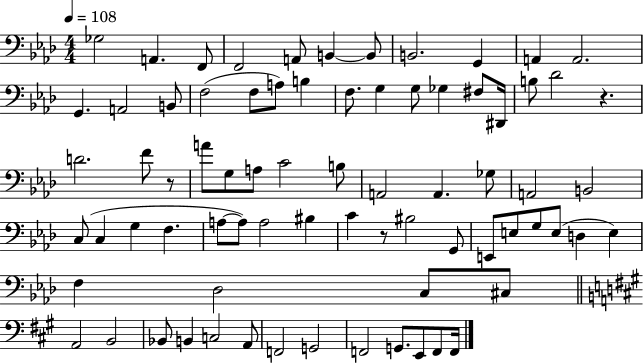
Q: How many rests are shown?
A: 3